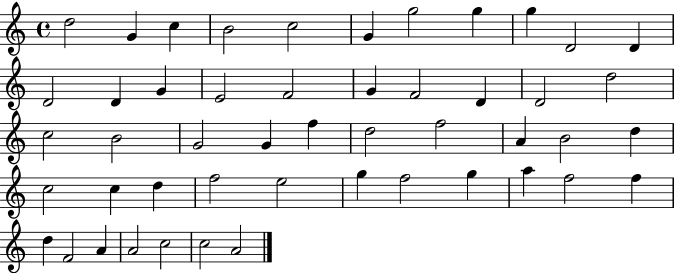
X:1
T:
M:C
L:1/8
K:C
d4 G2 c2 | B4 c4 | G2 g4 g2 | g2 D4 D2 |
D4 D2 G2 | E4 F4 | G2 F4 D2 | D4 d4 |
c4 B4 | G4 G2 f2 | d4 f4 | A2 B4 d2 |
c4 c2 d2 | f4 e4 | g2 f4 g2 | a2 f4 f2 |
d2 F4 A2 | A4 c4 | c4 A4 |]